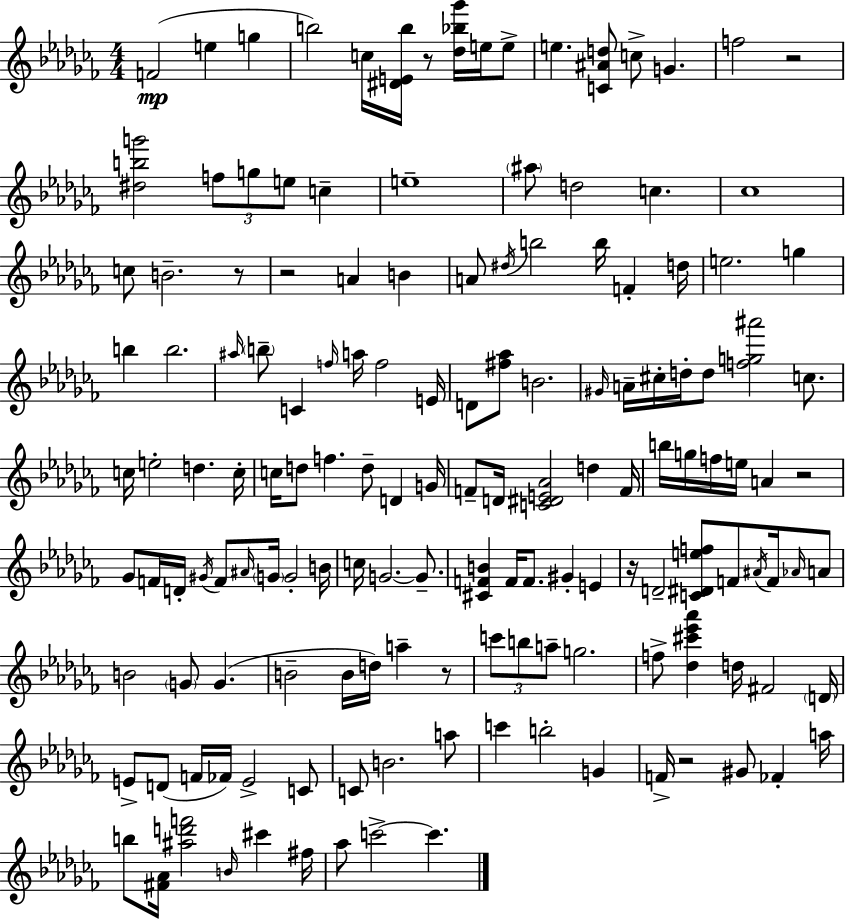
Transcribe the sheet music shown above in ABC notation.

X:1
T:
M:4/4
L:1/8
K:Abm
(!mp!=F4 =e2 =g2 | =b4) =c/2 [^D=E=b]/2 z [_d_bg']/2 =e/2 !accent!=e | =e3 [=C^A=d] !accent!=c =G3 | =f4 z4 |
[^d=b=g']4 (3=f =g =e !tenuto!=c2 | !tenuto!=e8 | ^a =d4 =c3 | c8 |
=c !tenuto!=B6 z | z4 =A2 =B2 | =A {/^d/2} =b4 =b/2 .=F2 =d/2 | =e6 =g2 |
=b2 =b6 | {^a/2} !tenuto!=b =C2 {=f/2} =a/2 =f4 =E/2 | =D [^fa] =B6 | {^G/2} !tenuto!=A/2 .^c/2 .=d/2 =d [=f=g^a']4 =c3/2 |
=c/2 .=e4 =d3 .=c/2 | =c/2 =d =f3 !tenuto!=d =D2 =G/2 | !tenuto!=F =D/2 [=C^D=EA]4 =d2 =F/2 | =b/2 =g/2 =f/2 =e/2 =A2 z4 |
G =F/2 .=D/2 {/^G/2} =F {^A/2} =G/2 .=G4 =B/2 | =c/2 =G6- !tenuto!=G3/2 | [^C=F=B]2 =F/2 =F3/2 .^G2 =E2 | z/2 !tenuto!=D4 [=C^D=e=f] =F {/^A/2} =F/2 {_A/2} =A |
=B4 =G (=G3 | !tenuto!=B4 =B/2 =d/2) !tenuto!=a2 z | (3=c' =b !tenuto!=a =g6 | !accent!=f [d^c'e'a']2 =d/2 ^F4 =D/2 |
!accent!=E (=D =F/2 _F/2) !accent!=E4 =C | =C =B6 =a | =c'2 .=b4 =G2 | !accent!=F/2 z4 ^G ._F2 =a/2 |
=b [^FA]/2 [^a=d'=f']4 {=B/2} ^c'2 ^f/2 | a !accent!=c'4- =c'3 |]